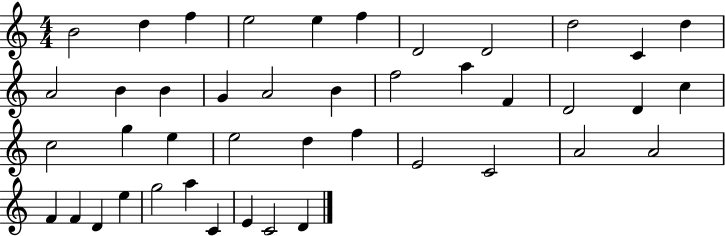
B4/h D5/q F5/q E5/h E5/q F5/q D4/h D4/h D5/h C4/q D5/q A4/h B4/q B4/q G4/q A4/h B4/q F5/h A5/q F4/q D4/h D4/q C5/q C5/h G5/q E5/q E5/h D5/q F5/q E4/h C4/h A4/h A4/h F4/q F4/q D4/q E5/q G5/h A5/q C4/q E4/q C4/h D4/q